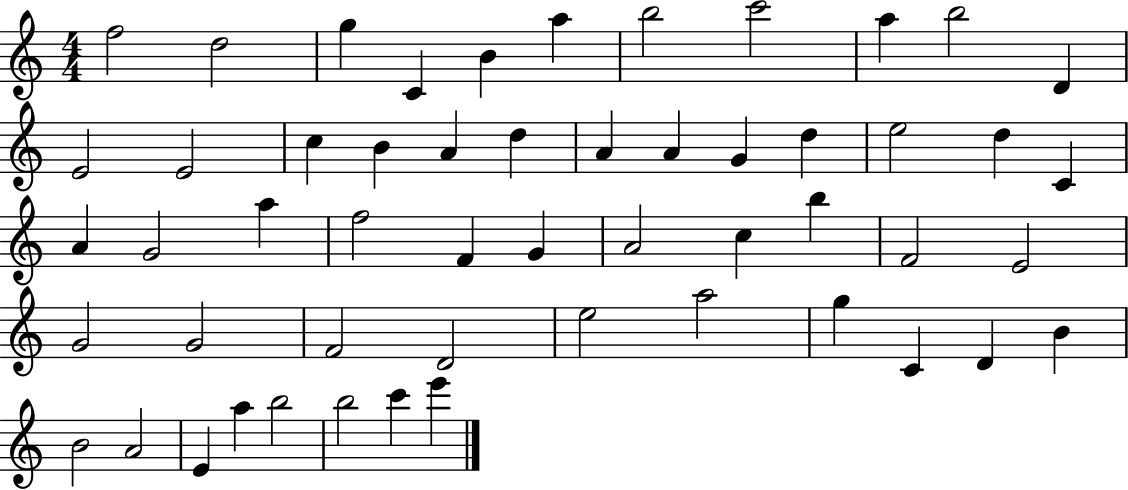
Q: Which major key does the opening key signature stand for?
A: C major